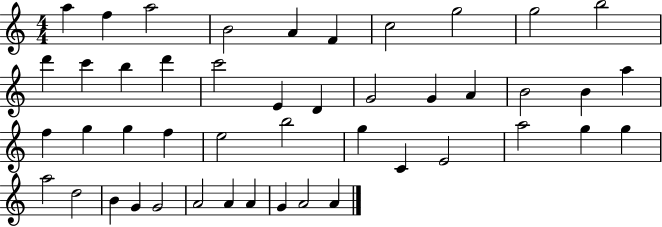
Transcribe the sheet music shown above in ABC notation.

X:1
T:
M:4/4
L:1/8
K:C
a2 f2 a4 | B4 A2 F2 | c4 g4 | g4 b4 |
d'2 c'2 b2 d'2 | c'4 E2 D2 | G4 G2 A2 | B4 B2 a2 |
f2 g2 g2 f2 | e4 b4 | g2 C2 E4 | a4 g2 g2 |
a4 d4 | B2 G2 G4 | A4 A2 A2 | G2 A4 A2 |]